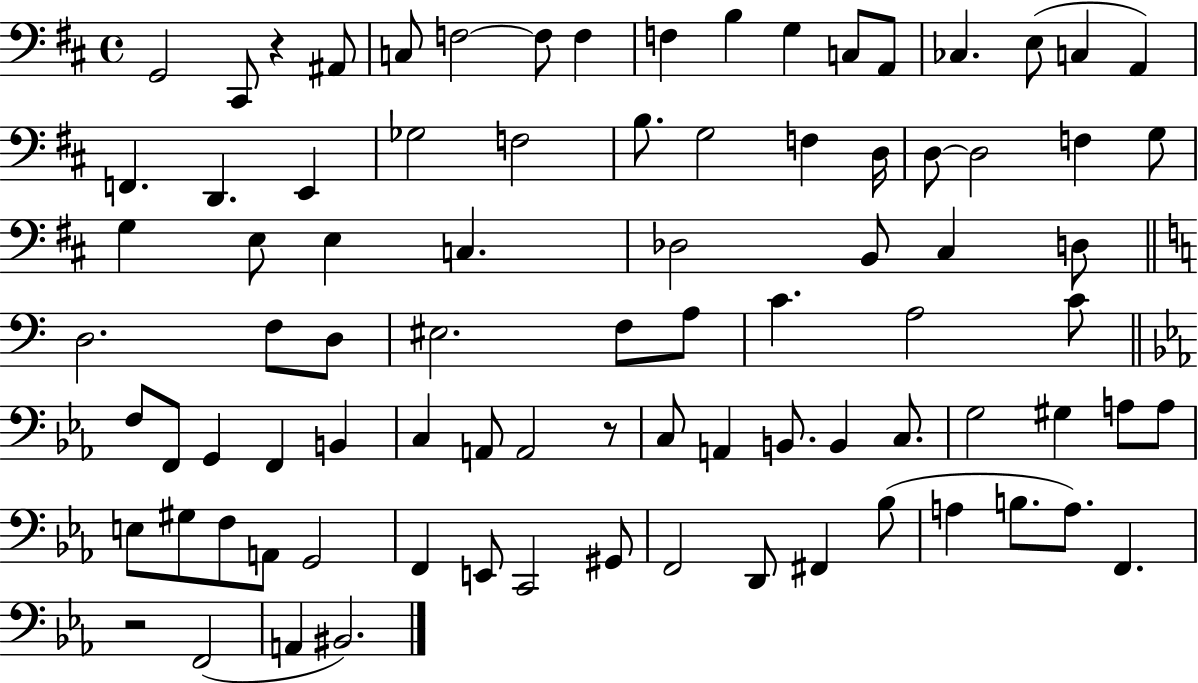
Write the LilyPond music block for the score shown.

{
  \clef bass
  \time 4/4
  \defaultTimeSignature
  \key d \major
  g,2 cis,8 r4 ais,8 | c8 f2~ f8 f4 | f4 b4 g4 c8 a,8 | ces4. e8( c4 a,4) | \break f,4. d,4. e,4 | ges2 f2 | b8. g2 f4 d16 | d8~ d2 f4 g8 | \break g4 e8 e4 c4. | des2 b,8 cis4 d8 | \bar "||" \break \key c \major d2. f8 d8 | eis2. f8 a8 | c'4. a2 c'8 | \bar "||" \break \key ees \major f8 f,8 g,4 f,4 b,4 | c4 a,8 a,2 r8 | c8 a,4 b,8. b,4 c8. | g2 gis4 a8 a8 | \break e8 gis8 f8 a,8 g,2 | f,4 e,8 c,2 gis,8 | f,2 d,8 fis,4 bes8( | a4 b8. a8.) f,4. | \break r2 f,2( | a,4 bis,2.) | \bar "|."
}